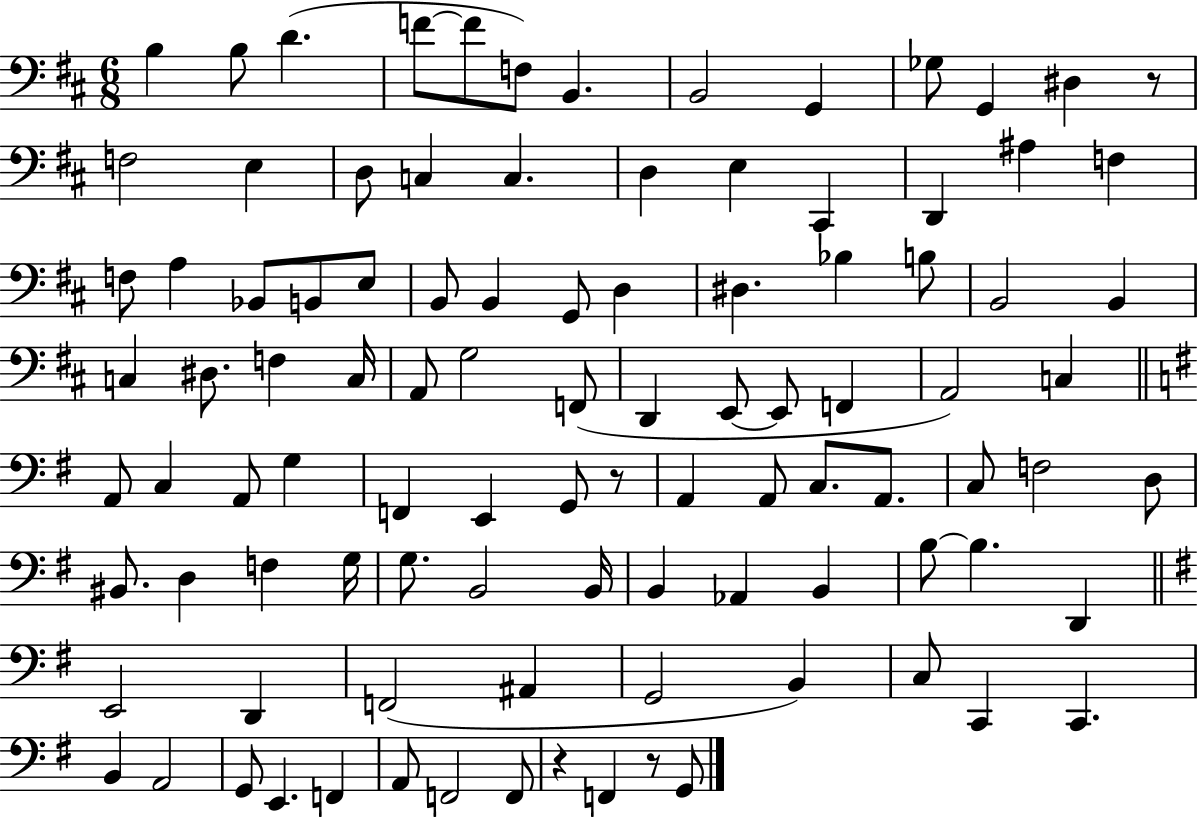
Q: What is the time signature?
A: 6/8